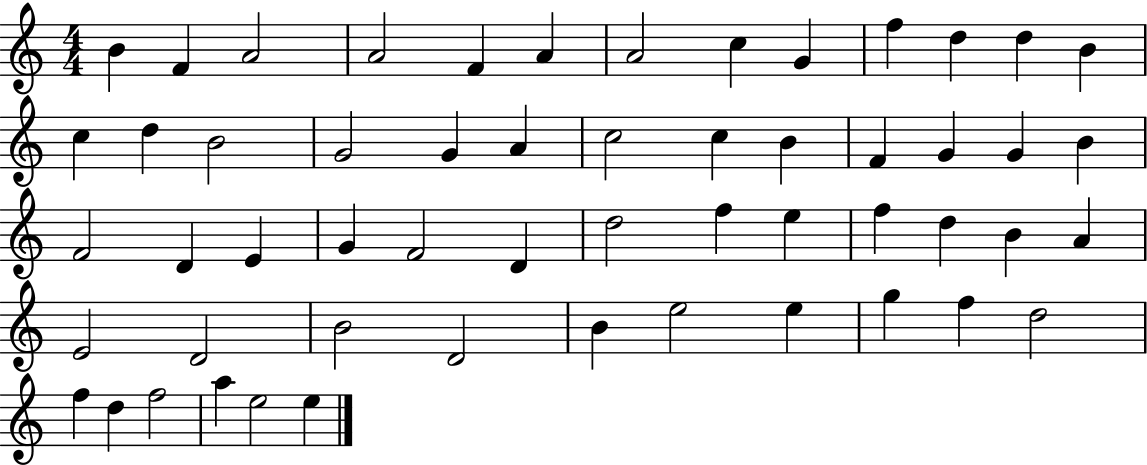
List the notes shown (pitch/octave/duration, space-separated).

B4/q F4/q A4/h A4/h F4/q A4/q A4/h C5/q G4/q F5/q D5/q D5/q B4/q C5/q D5/q B4/h G4/h G4/q A4/q C5/h C5/q B4/q F4/q G4/q G4/q B4/q F4/h D4/q E4/q G4/q F4/h D4/q D5/h F5/q E5/q F5/q D5/q B4/q A4/q E4/h D4/h B4/h D4/h B4/q E5/h E5/q G5/q F5/q D5/h F5/q D5/q F5/h A5/q E5/h E5/q